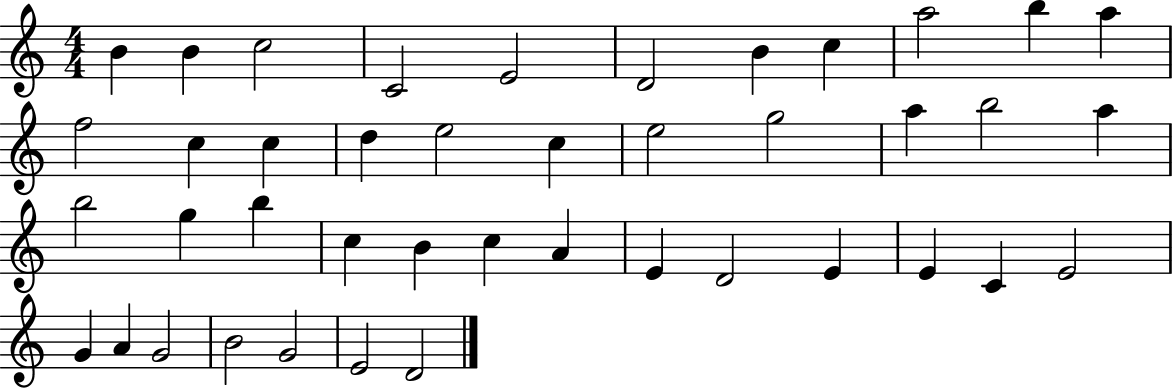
X:1
T:
M:4/4
L:1/8
K:C
B2 B2 c4 | C4 E4 | D4 B2 c2 | a4 b2 a2 |
f4 c2 c2 | d2 e4 c2 | e4 g4 | a2 b4 a2 |
b4 g2 b2 | c2 B2 c2 A2 | E2 D4 E2 | E2 C2 E4 |
G2 A2 G4 | B4 G4 | E4 D4 |]